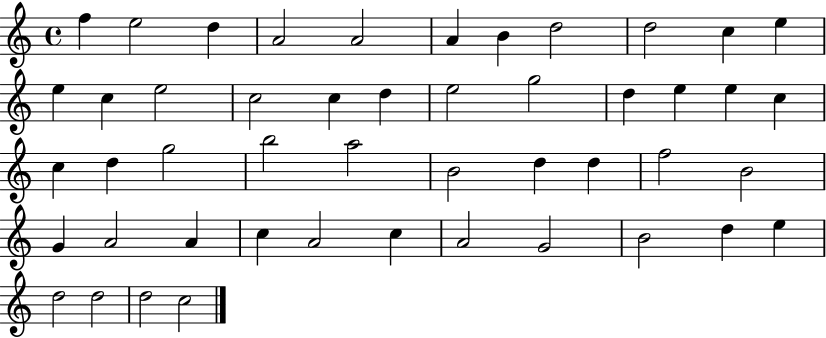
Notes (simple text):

F5/q E5/h D5/q A4/h A4/h A4/q B4/q D5/h D5/h C5/q E5/q E5/q C5/q E5/h C5/h C5/q D5/q E5/h G5/h D5/q E5/q E5/q C5/q C5/q D5/q G5/h B5/h A5/h B4/h D5/q D5/q F5/h B4/h G4/q A4/h A4/q C5/q A4/h C5/q A4/h G4/h B4/h D5/q E5/q D5/h D5/h D5/h C5/h